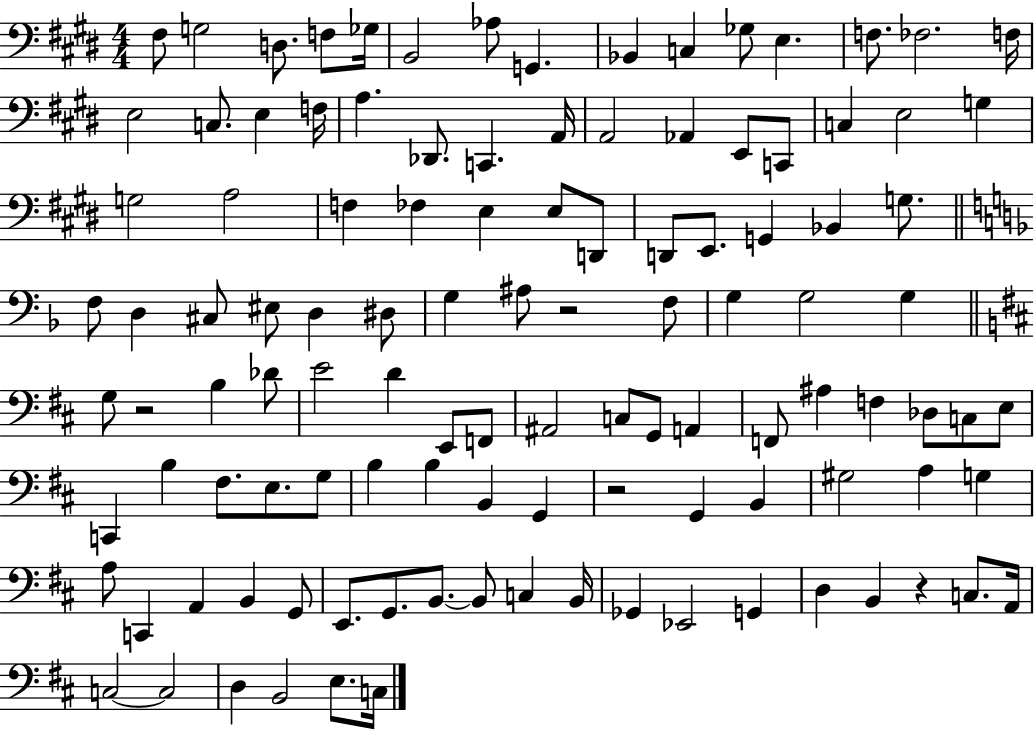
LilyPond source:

{
  \clef bass
  \numericTimeSignature
  \time 4/4
  \key e \major
  fis8 g2 d8. f8 ges16 | b,2 aes8 g,4. | bes,4 c4 ges8 e4. | f8. fes2. f16 | \break e2 c8. e4 f16 | a4. des,8. c,4. a,16 | a,2 aes,4 e,8 c,8 | c4 e2 g4 | \break g2 a2 | f4 fes4 e4 e8 d,8 | d,8 e,8. g,4 bes,4 g8. | \bar "||" \break \key f \major f8 d4 cis8 eis8 d4 dis8 | g4 ais8 r2 f8 | g4 g2 g4 | \bar "||" \break \key b \minor g8 r2 b4 des'8 | e'2 d'4 e,8 f,8 | ais,2 c8 g,8 a,4 | f,8 ais4 f4 des8 c8 e8 | \break c,4 b4 fis8. e8. g8 | b4 b4 b,4 g,4 | r2 g,4 b,4 | gis2 a4 g4 | \break a8 c,4 a,4 b,4 g,8 | e,8. g,8. b,8.~ b,8 c4 b,16 | ges,4 ees,2 g,4 | d4 b,4 r4 c8. a,16 | \break c2~ c2 | d4 b,2 e8. c16 | \bar "|."
}